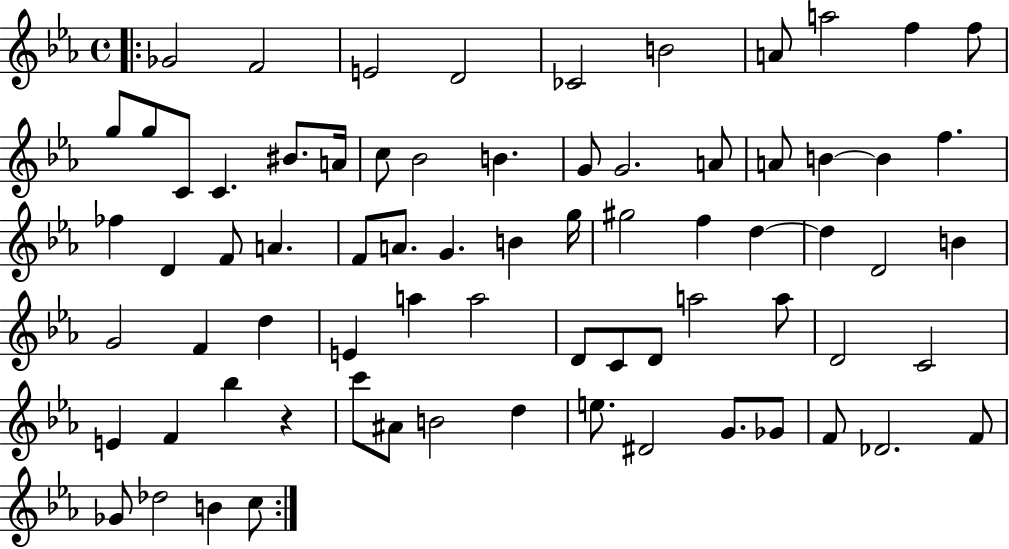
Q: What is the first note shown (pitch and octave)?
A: Gb4